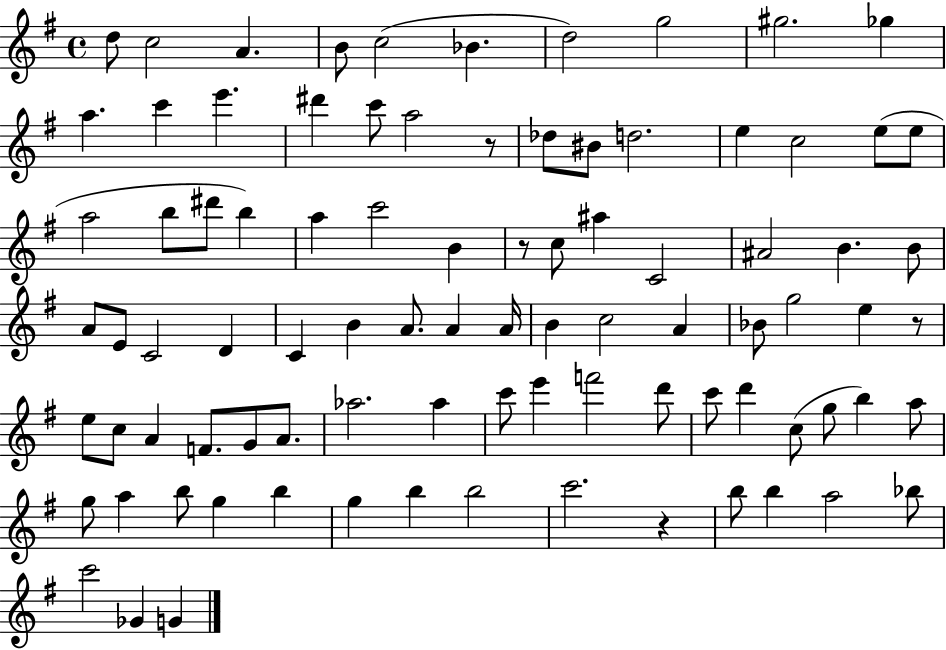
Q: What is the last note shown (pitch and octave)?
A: G4